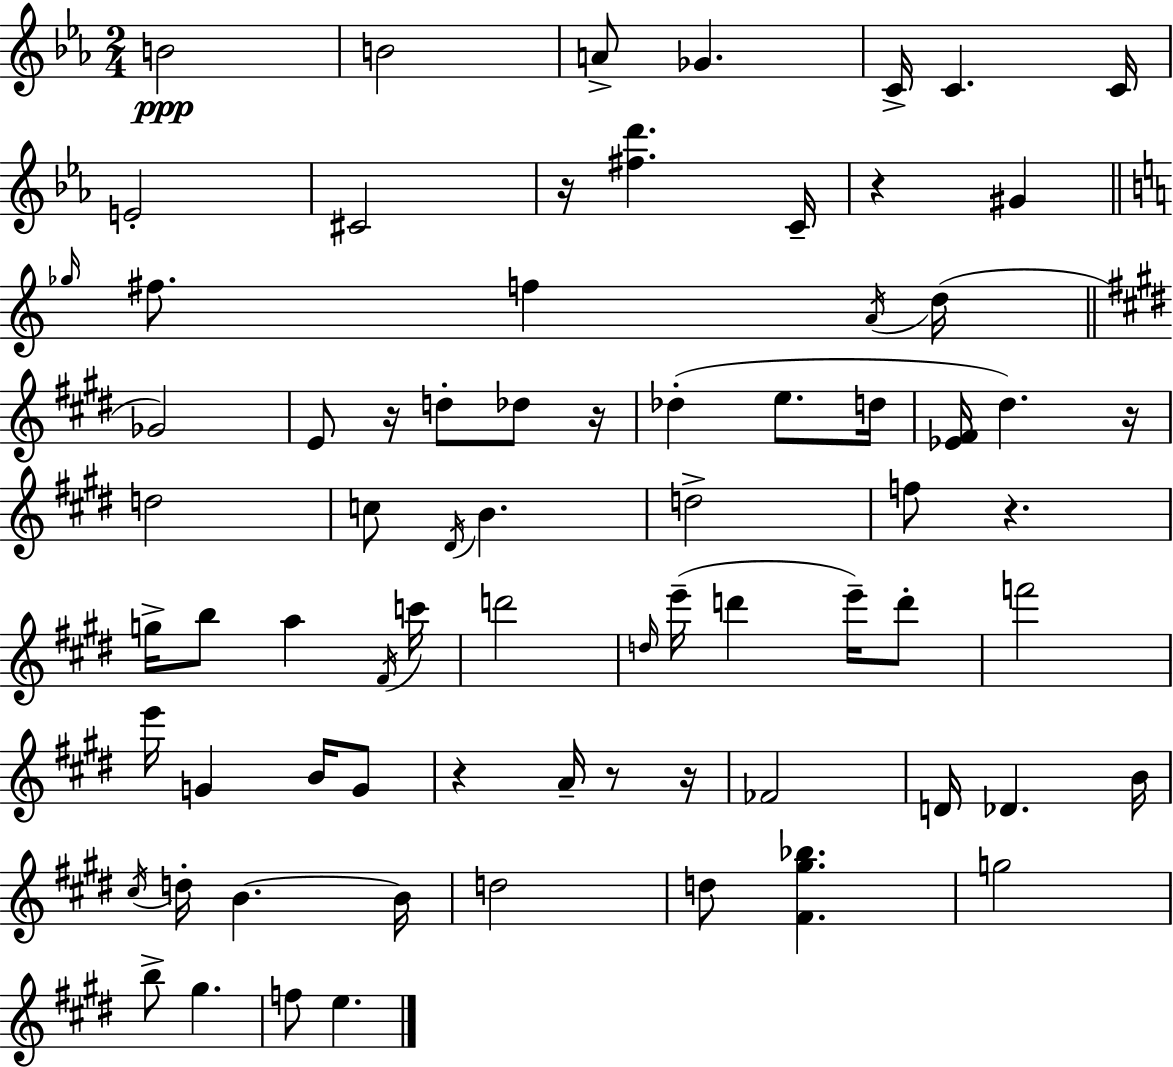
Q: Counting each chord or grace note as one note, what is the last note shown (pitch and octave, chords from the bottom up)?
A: E5